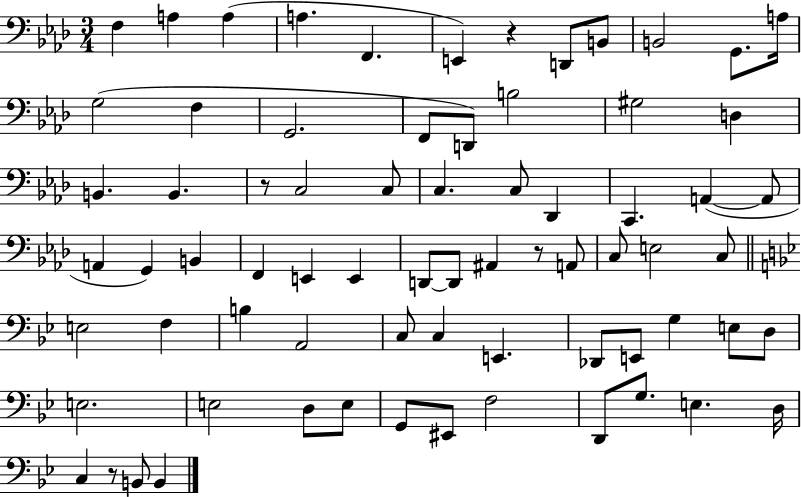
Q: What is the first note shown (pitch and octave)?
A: F3